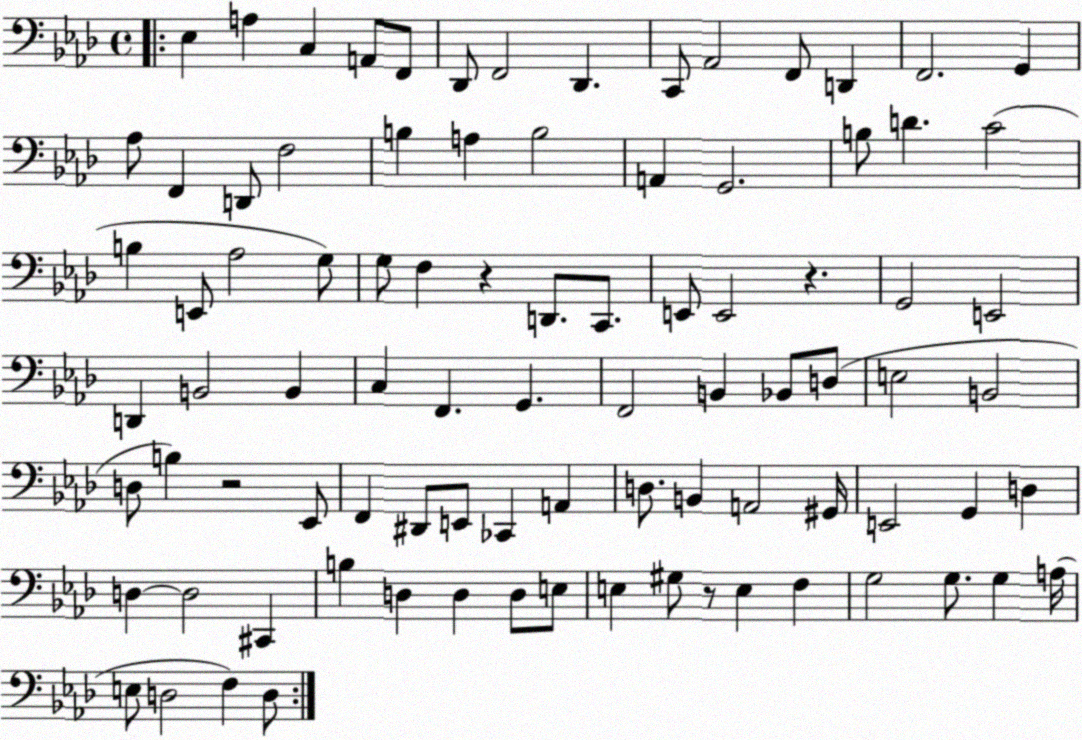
X:1
T:
M:C
L:1/8
K:Ab clef=bass
|: E,2 =A,2 C,2 =A,, F,, | D,, F,,4 D,,3 | C,, A,,4 F,, =D,,2 | F,,6 G,,2 |
A, F,,2 =D,, F,4 | =B,2 =A,2 =B,4 | =A,,2 G,,6 | =B, =D3 (C4 |
=B,2 =E,, A,4 G,) | G, F,2 z2 =D,,3/2 C,,3/2 | =E,, =E,,4 z3 | G,,4 =E,,4 |
=D,,2 =B,,4 =B,,2 | C,2 F,,3 G,,3 | F,,4 =B,,2 _B,, (=D, | =E,4 =B,,4 |
=D, =B,2) z4 E,, | F,,2 ^D,, =E,, _C,,2 =A,,2 | =D,3/2 =B,,2 =A,,4 ^G,,/2 | =E,,4 G,,2 =D,2 |
=D,2- =D,4 ^C,,2 | =B,2 =D,2 =D,2 =D, =E, | =E,2 ^G, z =E,2 F,2 | G,4 G,3/2 G,2 (=A,/2 |
=E, =D,4 F,2) =D, :|